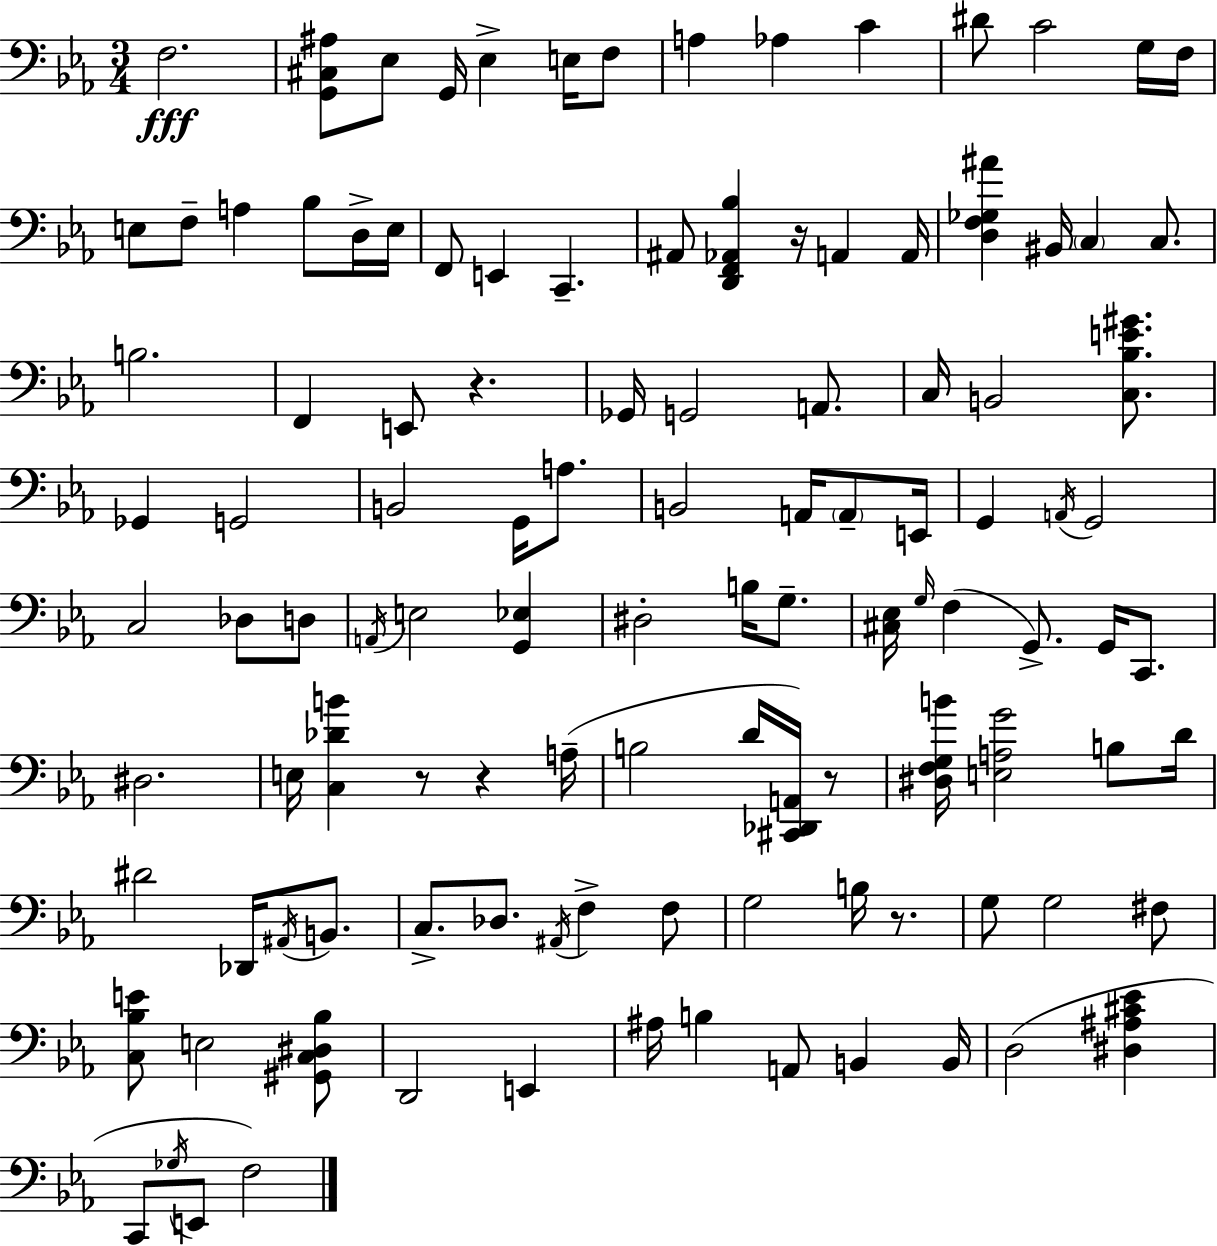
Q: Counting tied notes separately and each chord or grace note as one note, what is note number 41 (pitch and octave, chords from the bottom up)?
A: Gb2